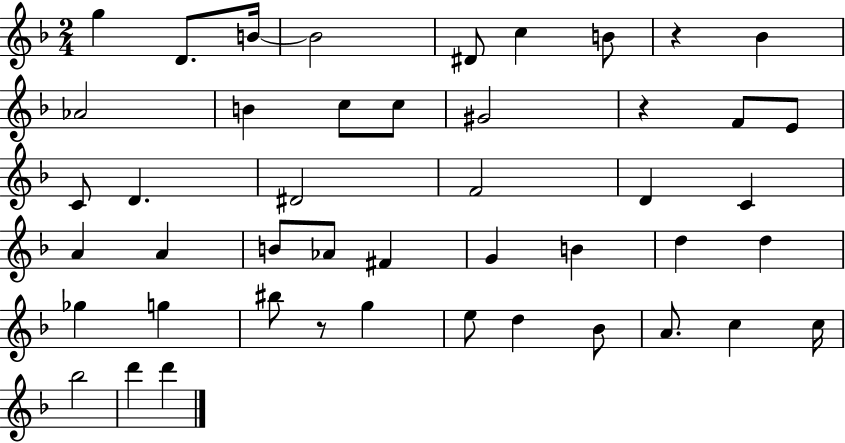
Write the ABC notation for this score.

X:1
T:
M:2/4
L:1/8
K:F
g2 D3/2 =B/2- | =B4 | ^D c2 =B | z2 B2 |
_A4 | =B2 c c | ^G4 | z2 F E |
C D3 | ^D4 | F4 | D2 C2 |
A2 A2 | =B _A ^F2 | G2 =B2 | d2 d2 |
_g2 =g2 | ^b z g2 | e d2 B | A3/2 c2 c/2 |
b4 | d'2 d'2 |]